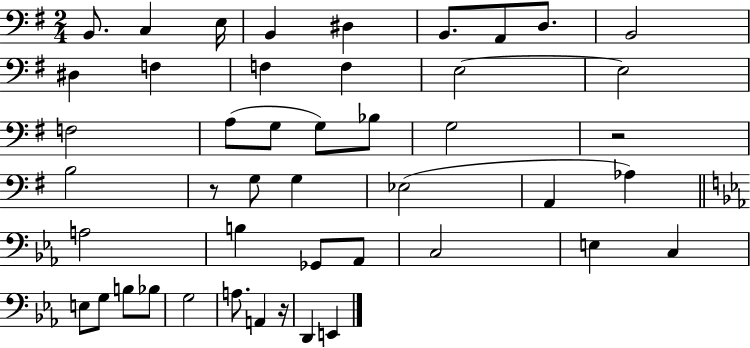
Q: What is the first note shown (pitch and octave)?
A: B2